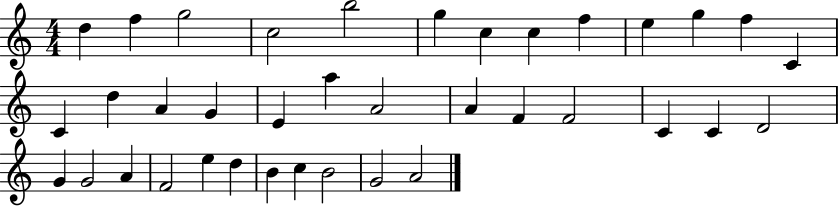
D5/q F5/q G5/h C5/h B5/h G5/q C5/q C5/q F5/q E5/q G5/q F5/q C4/q C4/q D5/q A4/q G4/q E4/q A5/q A4/h A4/q F4/q F4/h C4/q C4/q D4/h G4/q G4/h A4/q F4/h E5/q D5/q B4/q C5/q B4/h G4/h A4/h